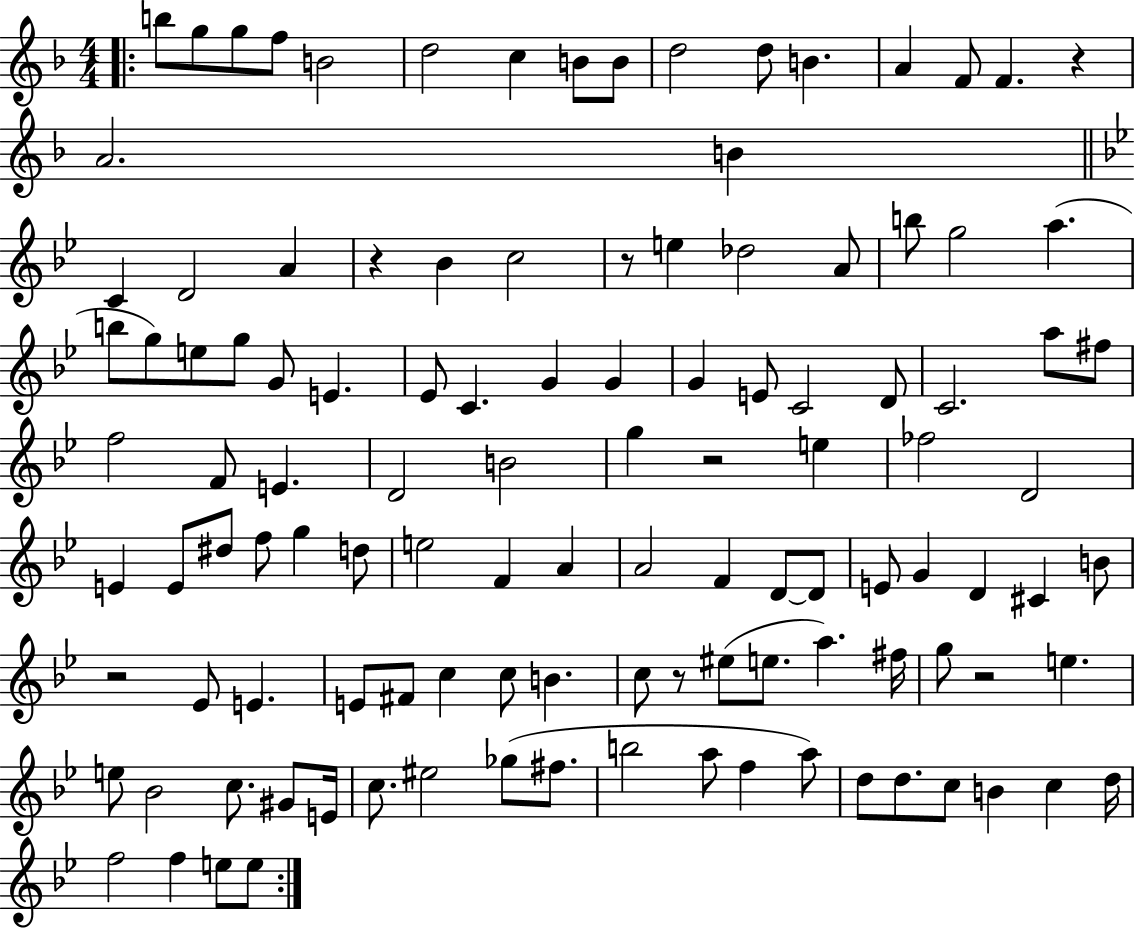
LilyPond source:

{
  \clef treble
  \numericTimeSignature
  \time 4/4
  \key f \major
  \repeat volta 2 { \bar ".|:" b''8 g''8 g''8 f''8 b'2 | d''2 c''4 b'8 b'8 | d''2 d''8 b'4. | a'4 f'8 f'4. r4 | \break a'2. b'4 | \bar "||" \break \key g \minor c'4 d'2 a'4 | r4 bes'4 c''2 | r8 e''4 des''2 a'8 | b''8 g''2 a''4.( | \break b''8 g''8) e''8 g''8 g'8 e'4. | ees'8 c'4. g'4 g'4 | g'4 e'8 c'2 d'8 | c'2. a''8 fis''8 | \break f''2 f'8 e'4. | d'2 b'2 | g''4 r2 e''4 | fes''2 d'2 | \break e'4 e'8 dis''8 f''8 g''4 d''8 | e''2 f'4 a'4 | a'2 f'4 d'8~ d'8 | e'8 g'4 d'4 cis'4 b'8 | \break r2 ees'8 e'4. | e'8 fis'8 c''4 c''8 b'4. | c''8 r8 eis''8( e''8. a''4.) fis''16 | g''8 r2 e''4. | \break e''8 bes'2 c''8. gis'8 e'16 | c''8. eis''2 ges''8( fis''8. | b''2 a''8 f''4 a''8) | d''8 d''8. c''8 b'4 c''4 d''16 | \break f''2 f''4 e''8 e''8 | }
}